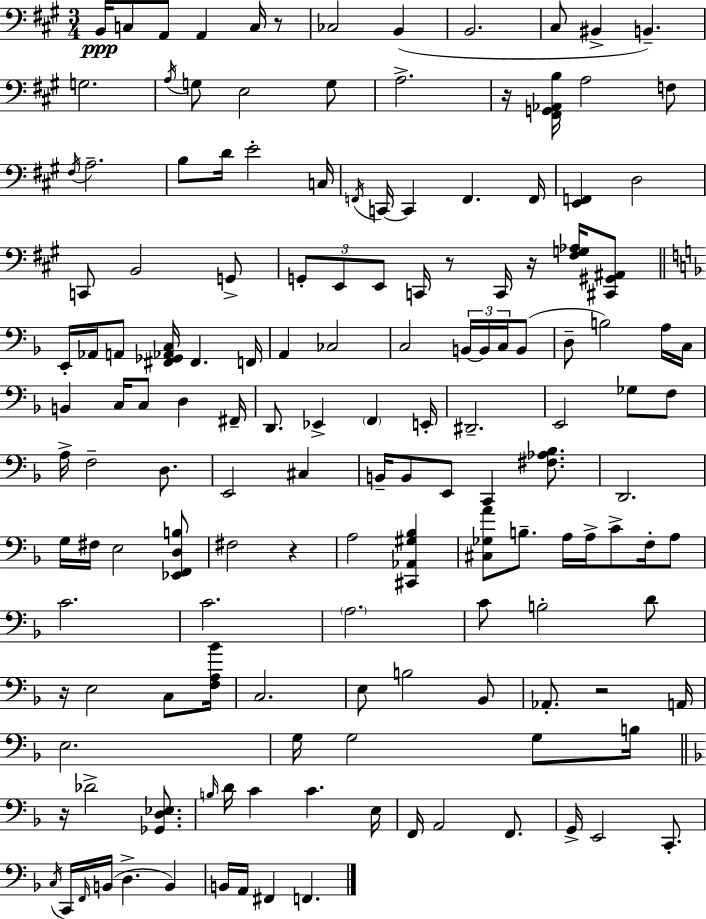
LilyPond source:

{
  \clef bass
  \numericTimeSignature
  \time 3/4
  \key a \major
  b,16\ppp c8 a,8 a,4 c16 r8 | ces2 b,4( | b,2. | cis8 bis,4-> b,4.--) | \break g2. | \acciaccatura { a16 } g8 e2 g8 | a2.-> | r16 <fis, g, aes, b>16 a2 f8 | \break \acciaccatura { fis16 } a2.-- | b8 d'16 e'2-. c16 | \acciaccatura { f,16 } c,16~ c,4 f,4. f,16 | <e, f,>4 d2 | \break c,8 b,2 g,8-> | \tuplet 3/2 { g,8-. e,8 e,8 } c,16 r8 c,16 r16 <fis g aes>16 <cis, gis, ais,>8 | \bar "||" \break \key d \minor e,16-. aes,16 a,8 <fis, ges, aes, c>16 fis,4. f,16 | a,4 ces2 | c2 \tuplet 3/2 { b,16~ b,16 c16 } b,8( | d8-- b2) a16 c16 | \break b,4 c16 c8 d4 fis,16-- | d,8. ees,4-> \parenthesize f,4 e,16-. | dis,2.-- | e,2 ges8 f8 | \break a16-> f2-- d8. | e,2 cis4 | b,16-- b,8 e,8 c,4 <fis aes bes>8. | d,2. | \break g16 fis16 e2 <ees, f, d b>8 | fis2 r4 | a2 <cis, aes, gis bes>4 | <cis ges a'>8 b8.-- a16 a16-> c'8-> f16-. a8 | \break c'2. | c'2. | \parenthesize a2. | c'8 b2-. d'8 | \break r16 e2 c8 <f a bes'>16 | c2. | e8 b2 bes,8 | aes,8.-. r2 a,16 | \break e2. | g16 g2 g8 b16 | \bar "||" \break \key f \major r16 des'2-> <ges, d ees>8. | \grace { b16 } d'16 c'4 c'4. e16 | f,16 a,2 f,8. | g,16-> e,2 c,8.-. | \break \acciaccatura { c16 } c,16 \grace { f,16 }( b,16 d4.-> b,4) | b,16 a,16 fis,4 f,4. | \bar "|."
}